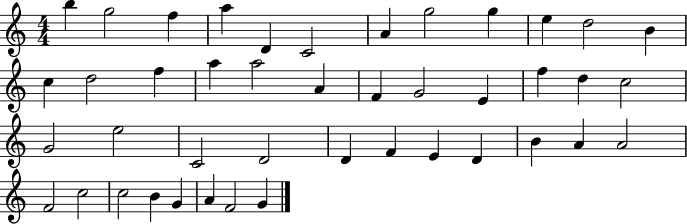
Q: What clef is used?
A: treble